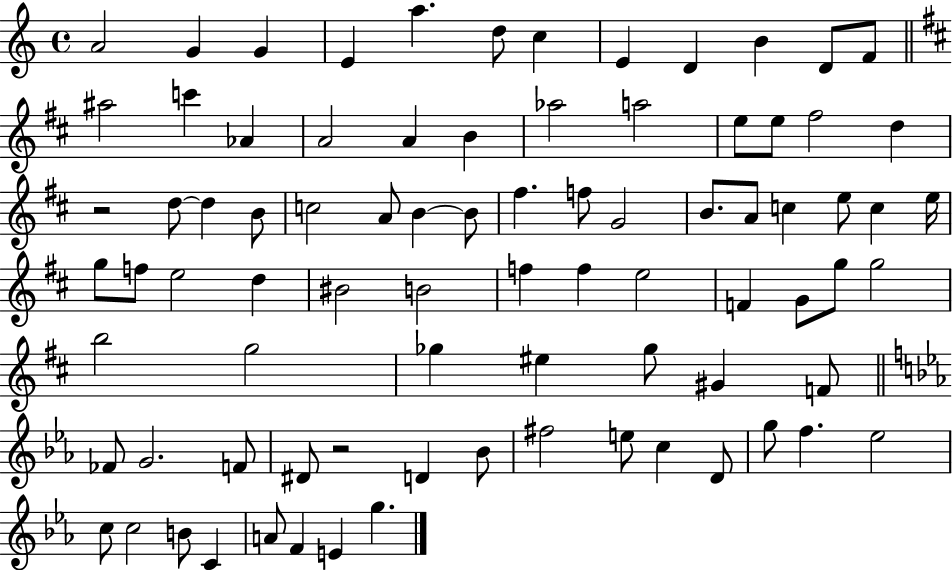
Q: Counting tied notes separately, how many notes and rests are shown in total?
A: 83